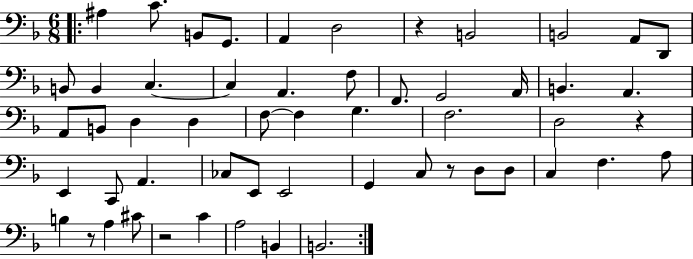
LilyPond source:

{
  \clef bass
  \numericTimeSignature
  \time 6/8
  \key f \major
  \repeat volta 2 { \bar ".|:" ais4 c'8. b,8 g,8. | a,4 d2 | r4 b,2 | b,2 a,8 d,8 | \break b,8 b,4 c4.~ | c4 a,4. f8 | f,8. g,2 a,16 | b,4. a,4. | \break a,8 b,8 d4 d4 | f8~ f4 g4. | f2. | d2 r4 | \break e,4 c,8 a,4. | ces8 e,8 e,2 | g,4 c8 r8 d8 d8 | c4 f4. a8 | \break b4 r8 a4 cis'8 | r2 c'4 | a2 b,4 | b,2. | \break }
}